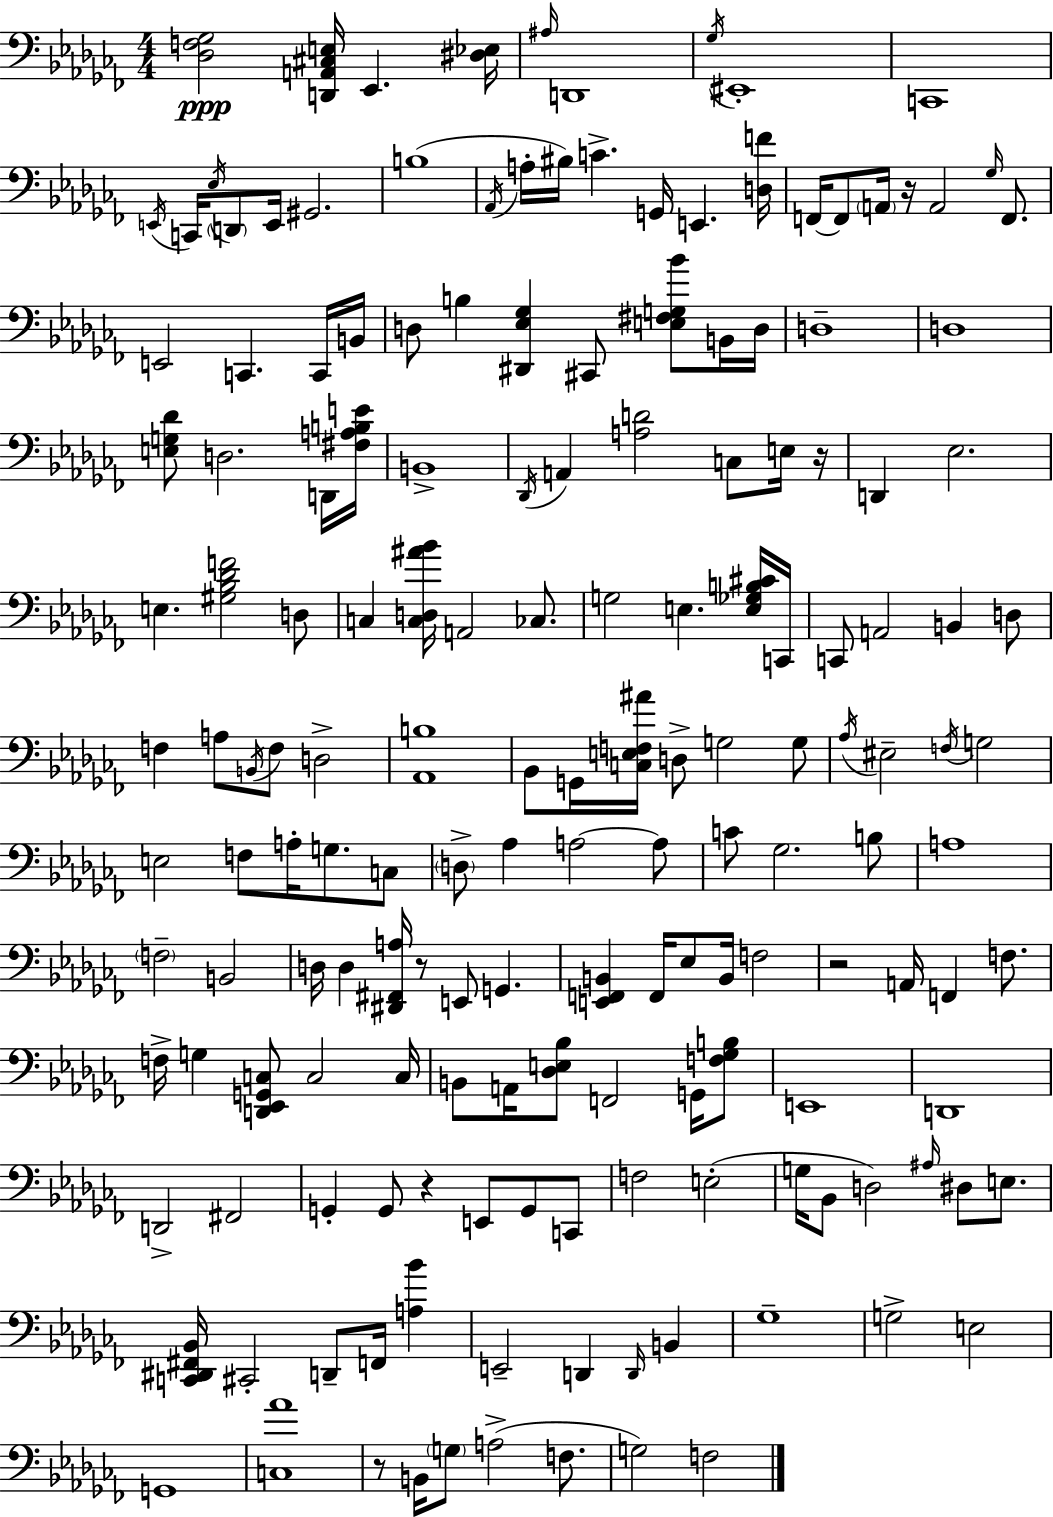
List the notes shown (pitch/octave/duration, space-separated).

[Db3,F3,Gb3]/h [D2,A2,C#3,E3]/s Eb2/q. [D#3,Eb3]/s {A#3/s} D2/w {Gb3/s} E#2/w C2/w {E2/s} C2/s {Eb3/s} D2/e E2/s G#2/h. B3/w {Ab2/s} A3/s B#3/s C4/q. G2/s E2/q. [D3,F4]/s F2/s F2/e A2/s R/s A2/h {Gb3/s} F2/e. E2/h C2/q. C2/s B2/s D3/e B3/q [D#2,Eb3,Gb3]/q C#2/e [E3,F#3,G3,Bb4]/e B2/s D3/s D3/w D3/w [E3,G3,Db4]/e D3/h. D2/s [F#3,A3,B3,E4]/s B2/w {Db2/s} A2/q [A3,D4]/h C3/e E3/s R/s D2/q Eb3/h. E3/q. [G#3,Bb3,Db4,F4]/h D3/e C3/q [C3,D3,A#4,Bb4]/s A2/h Cb3/e. G3/h E3/q. [E3,Gb3,B3,C#4]/s C2/s C2/e A2/h B2/q D3/e F3/q A3/e {B2/s} F3/e D3/h [Ab2,B3]/w Bb2/e G2/s [C3,E3,F3,A#4]/s D3/e G3/h G3/e {Ab3/s} E#3/h {F3/s} G3/h E3/h F3/e A3/s G3/e. C3/e D3/e Ab3/q A3/h A3/e C4/e Gb3/h. B3/e A3/w F3/h B2/h D3/s D3/q [D#2,F#2,A3]/s R/e E2/e G2/q. [E2,F2,B2]/q F2/s Eb3/e B2/s F3/h R/h A2/s F2/q F3/e. F3/s G3/q [D2,Eb2,G2,C3]/e C3/h C3/s B2/e A2/s [Db3,E3,Bb3]/e F2/h G2/s [F3,Gb3,B3]/e E2/w D2/w D2/h F#2/h G2/q G2/e R/q E2/e G2/e C2/e F3/h E3/h G3/s Bb2/e D3/h {A#3/s} D#3/e E3/e. [C2,D#2,F#2,Bb2]/s C#2/h D2/e F2/s [A3,Bb4]/q E2/h D2/q {D2/s} B2/q Gb3/w G3/h E3/h G2/w [C3,Ab4]/w R/e B2/s G3/e A3/h F3/e. G3/h F3/h